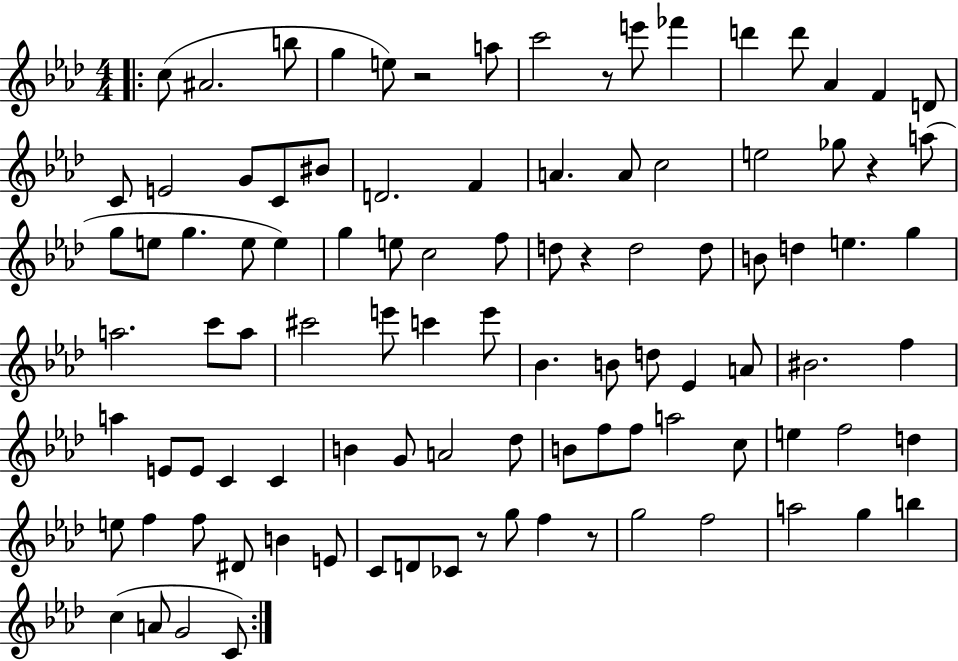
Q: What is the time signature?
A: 4/4